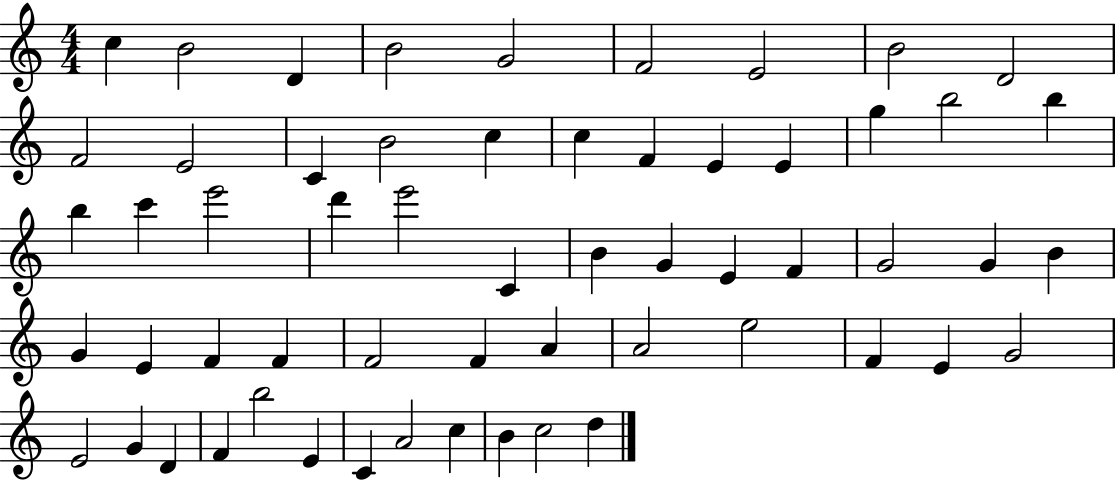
{
  \clef treble
  \numericTimeSignature
  \time 4/4
  \key c \major
  c''4 b'2 d'4 | b'2 g'2 | f'2 e'2 | b'2 d'2 | \break f'2 e'2 | c'4 b'2 c''4 | c''4 f'4 e'4 e'4 | g''4 b''2 b''4 | \break b''4 c'''4 e'''2 | d'''4 e'''2 c'4 | b'4 g'4 e'4 f'4 | g'2 g'4 b'4 | \break g'4 e'4 f'4 f'4 | f'2 f'4 a'4 | a'2 e''2 | f'4 e'4 g'2 | \break e'2 g'4 d'4 | f'4 b''2 e'4 | c'4 a'2 c''4 | b'4 c''2 d''4 | \break \bar "|."
}